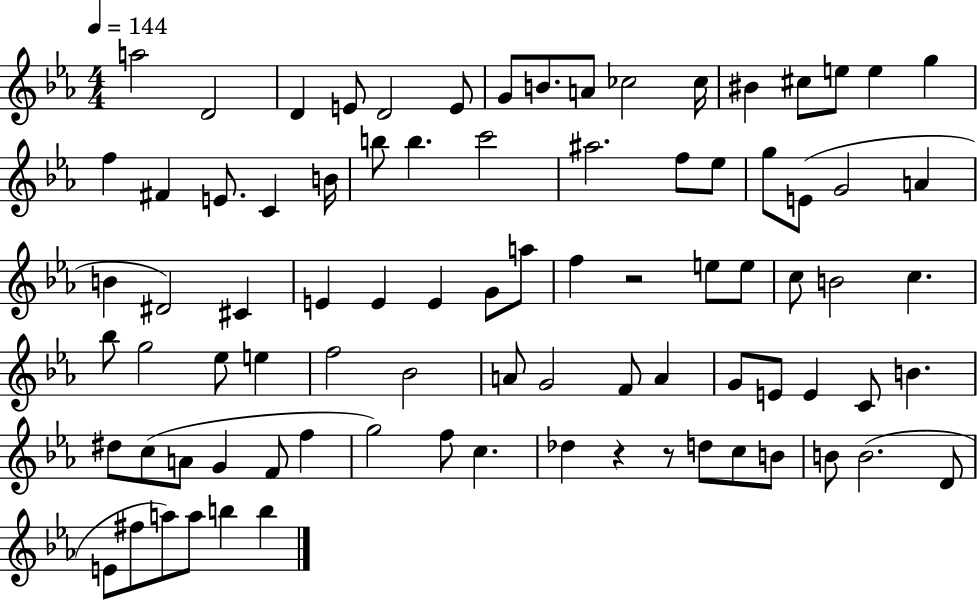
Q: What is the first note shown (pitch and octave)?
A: A5